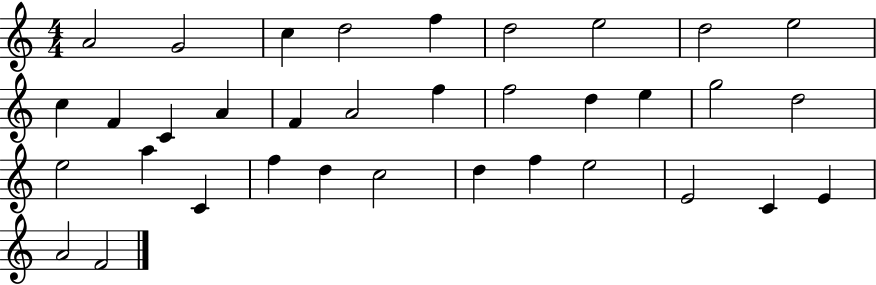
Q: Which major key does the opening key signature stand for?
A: C major